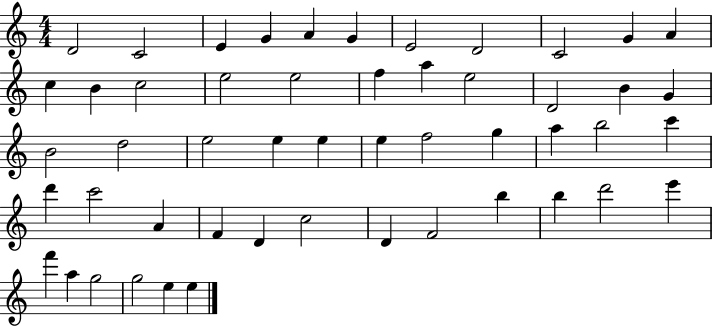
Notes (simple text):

D4/h C4/h E4/q G4/q A4/q G4/q E4/h D4/h C4/h G4/q A4/q C5/q B4/q C5/h E5/h E5/h F5/q A5/q E5/h D4/h B4/q G4/q B4/h D5/h E5/h E5/q E5/q E5/q F5/h G5/q A5/q B5/h C6/q D6/q C6/h A4/q F4/q D4/q C5/h D4/q F4/h B5/q B5/q D6/h E6/q F6/q A5/q G5/h G5/h E5/q E5/q